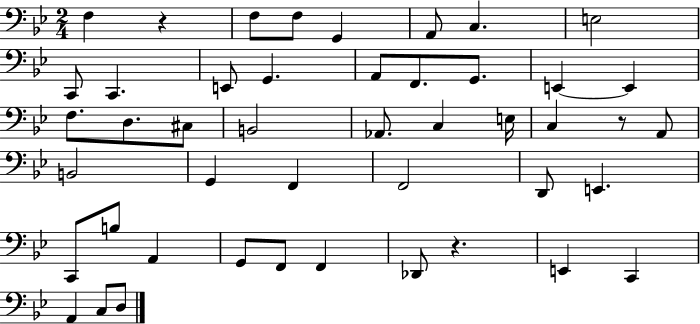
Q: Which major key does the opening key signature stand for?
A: Bb major